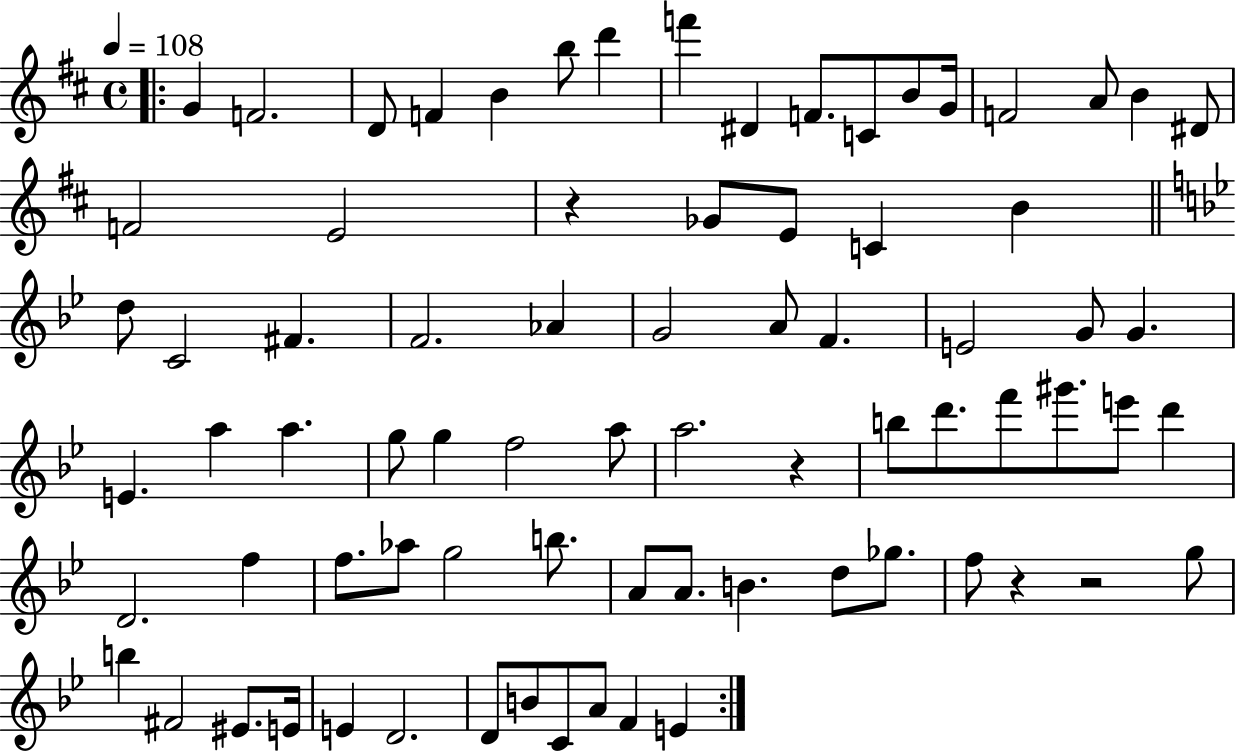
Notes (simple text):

G4/q F4/h. D4/e F4/q B4/q B5/e D6/q F6/q D#4/q F4/e. C4/e B4/e G4/s F4/h A4/e B4/q D#4/e F4/h E4/h R/q Gb4/e E4/e C4/q B4/q D5/e C4/h F#4/q. F4/h. Ab4/q G4/h A4/e F4/q. E4/h G4/e G4/q. E4/q. A5/q A5/q. G5/e G5/q F5/h A5/e A5/h. R/q B5/e D6/e. F6/e G#6/e. E6/e D6/q D4/h. F5/q F5/e. Ab5/e G5/h B5/e. A4/e A4/e. B4/q. D5/e Gb5/e. F5/e R/q R/h G5/e B5/q F#4/h E#4/e. E4/s E4/q D4/h. D4/e B4/e C4/e A4/e F4/q E4/q